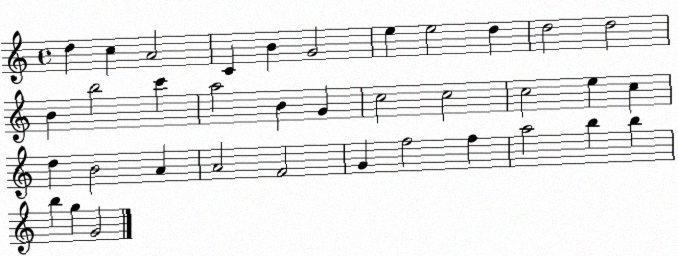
X:1
T:
M:C
L:1/8
K:C
d2 c2 A4 | C2 B2 G4 | e2 e4 d2 | d4 d4 |
B2 b4 c'2 | a4 B2 G2 | c4 c4 | c4 e2 c2 |
d2 B4 A2 | A4 F4 | G2 f4 f2 | a4 b2 b2 |
b2 g2 G4 |]